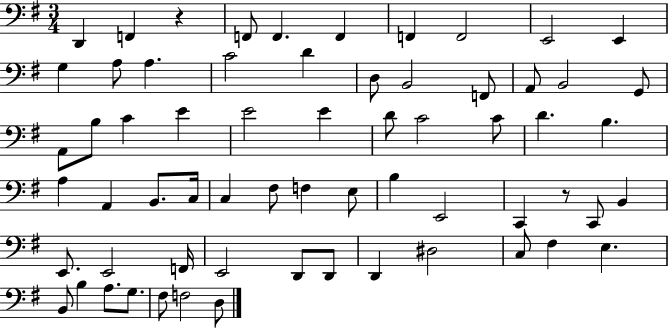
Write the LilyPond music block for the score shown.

{
  \clef bass
  \numericTimeSignature
  \time 3/4
  \key g \major
  d,4 f,4 r4 | f,8 f,4. f,4 | f,4 f,2 | e,2 e,4 | \break g4 a8 a4. | c'2 d'4 | d8 b,2 f,8 | a,8 b,2 g,8 | \break a,8 b8 c'4 e'4 | e'2 e'4 | d'8 c'2 c'8 | d'4. b4. | \break a4 a,4 b,8. c16 | c4 fis8 f4 e8 | b4 e,2 | c,4 r8 c,8 b,4 | \break e,8. e,2 f,16 | e,2 d,8 d,8 | d,4 dis2 | c8 fis4 e4. | \break b,8 b4 a8. g8. | fis8 f2 d8 | \bar "|."
}